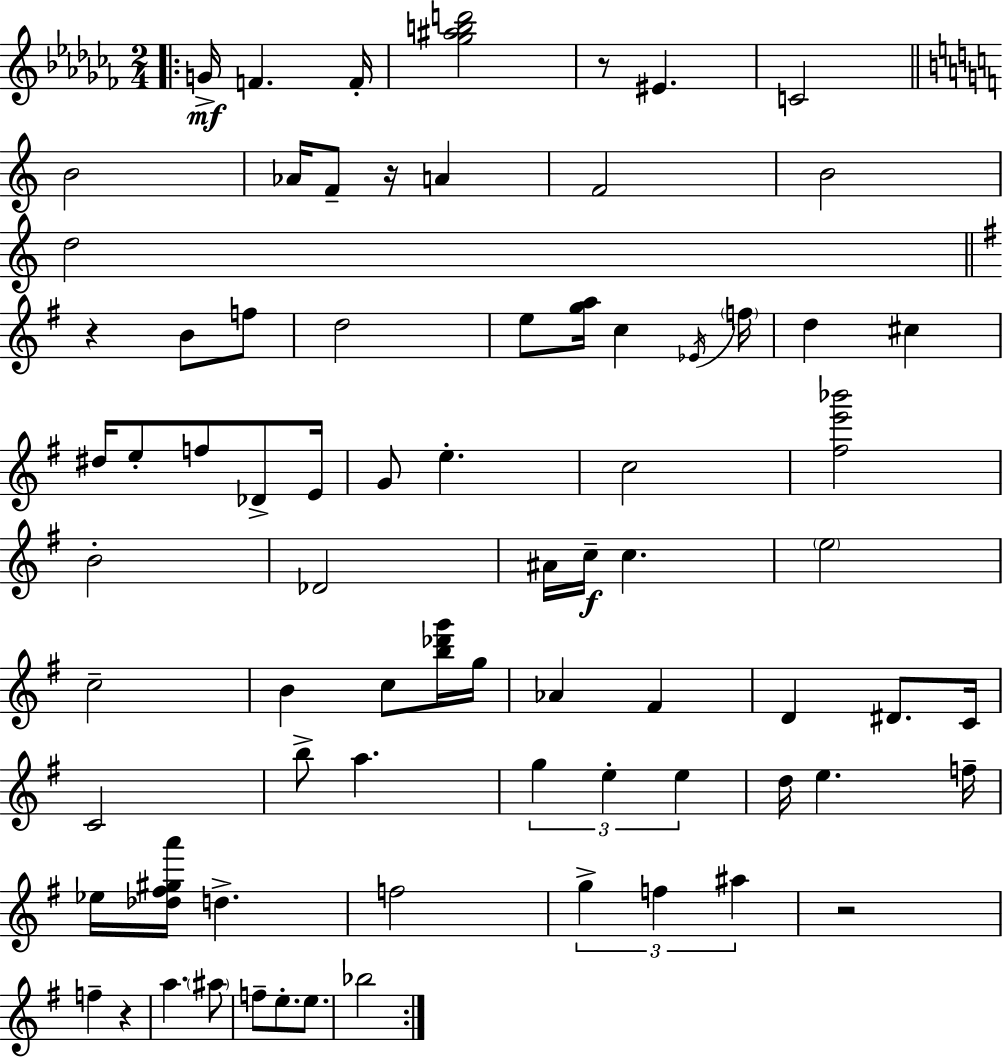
G4/s F4/q. F4/s [Gb5,A#5,B5,D6]/h R/e E#4/q. C4/h B4/h Ab4/s F4/e R/s A4/q F4/h B4/h D5/h R/q B4/e F5/e D5/h E5/e [G5,A5]/s C5/q {Eb4/s} F5/s D5/q C#5/q D#5/s E5/e F5/e Db4/e E4/s G4/e E5/q. C5/h [F#5,E6,Bb6]/h B4/h Db4/h A#4/s C5/s C5/q. E5/h C5/h B4/q C5/e [B5,Db6,G6]/s G5/s Ab4/q F#4/q D4/q D#4/e. C4/s C4/h B5/e A5/q. 3(G5/q E5/q E5/q) D5/s E5/q. F5/s Eb5/s [Db5,F#5,G#5,A6]/s D5/q. F5/h 3(G5/q F5/q A#5/q) R/h F5/q R/q A5/q. A#5/e F5/e E5/e. E5/e. Bb5/h